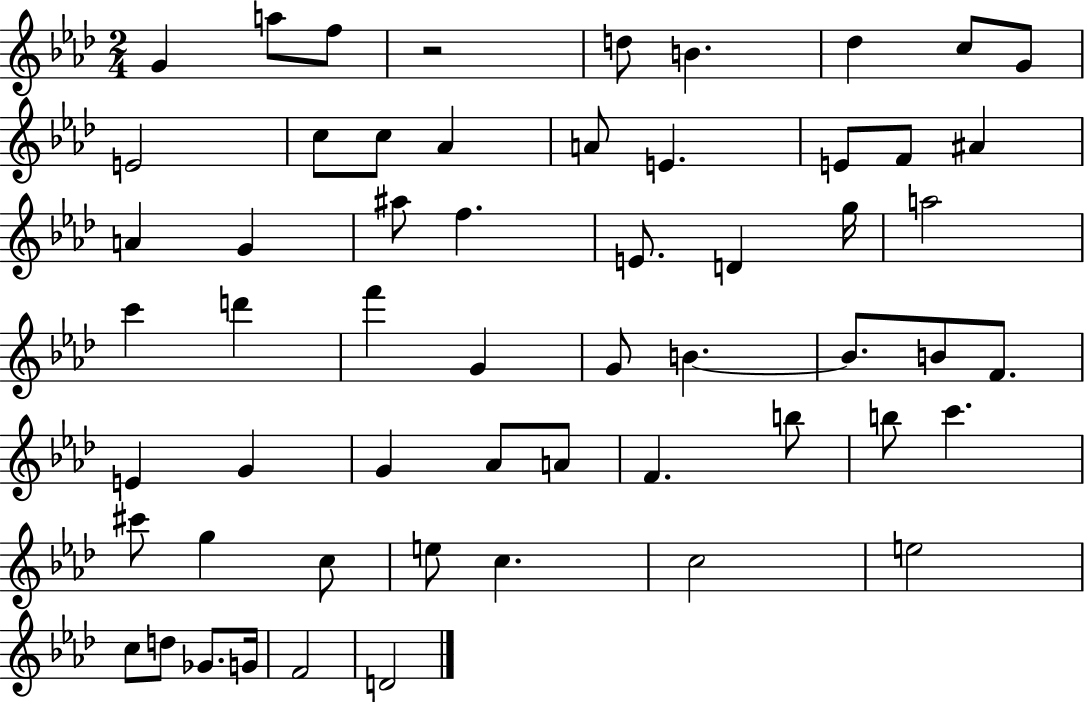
{
  \clef treble
  \numericTimeSignature
  \time 2/4
  \key aes \major
  g'4 a''8 f''8 | r2 | d''8 b'4. | des''4 c''8 g'8 | \break e'2 | c''8 c''8 aes'4 | a'8 e'4. | e'8 f'8 ais'4 | \break a'4 g'4 | ais''8 f''4. | e'8. d'4 g''16 | a''2 | \break c'''4 d'''4 | f'''4 g'4 | g'8 b'4.~ | b'8. b'8 f'8. | \break e'4 g'4 | g'4 aes'8 a'8 | f'4. b''8 | b''8 c'''4. | \break cis'''8 g''4 c''8 | e''8 c''4. | c''2 | e''2 | \break c''8 d''8 ges'8. g'16 | f'2 | d'2 | \bar "|."
}